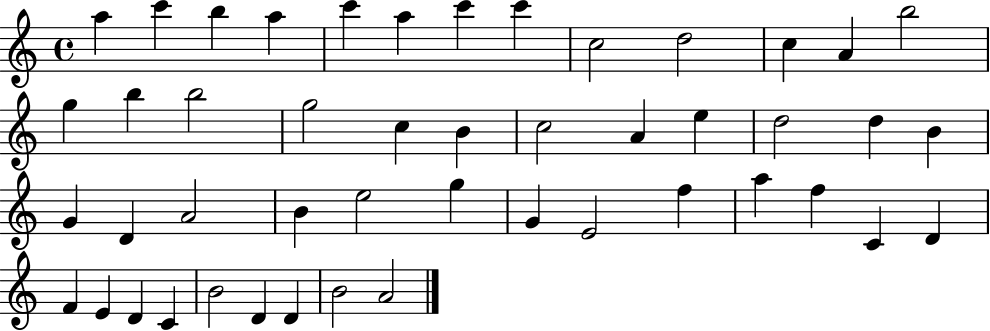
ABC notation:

X:1
T:
M:C
L:1/8
K:C
a2 c'2 b2 a2 | c'2 a2 c'2 c'2 | c4 d4 | c2 A2 b4 |
g2 b2 b4 | g4 c2 B2 | c4 A2 e2 | d4 d2 B2 |
G2 D2 A4 | B2 e4 g2 | G2 E4 f2 | a2 f2 C2 D2 |
F2 E2 D2 C2 | B4 D2 D2 | B4 A4 |]